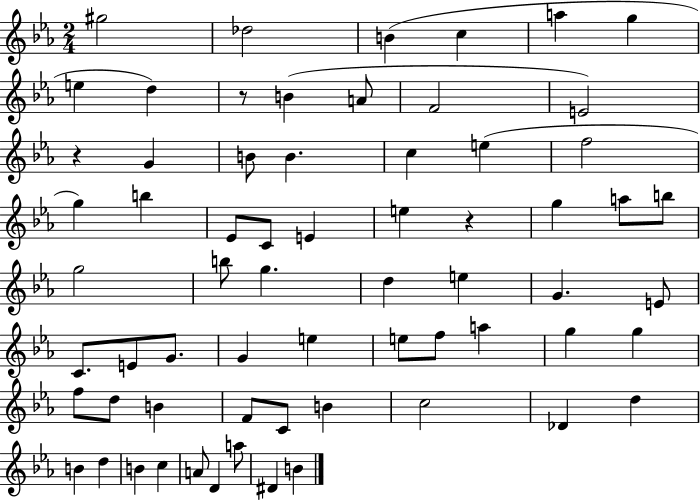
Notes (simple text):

G#5/h Db5/h B4/q C5/q A5/q G5/q E5/q D5/q R/e B4/q A4/e F4/h E4/h R/q G4/q B4/e B4/q. C5/q E5/q F5/h G5/q B5/q Eb4/e C4/e E4/q E5/q R/q G5/q A5/e B5/e G5/h B5/e G5/q. D5/q E5/q G4/q. E4/e C4/e. E4/e G4/e. G4/q E5/q E5/e F5/e A5/q G5/q G5/q F5/e D5/e B4/q F4/e C4/e B4/q C5/h Db4/q D5/q B4/q D5/q B4/q C5/q A4/e D4/q A5/e D#4/q B4/q